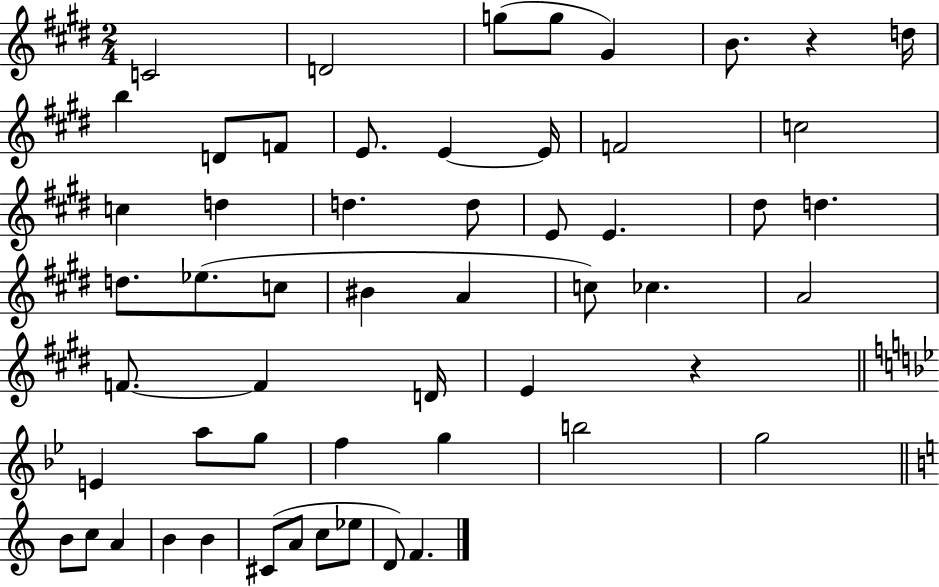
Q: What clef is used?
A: treble